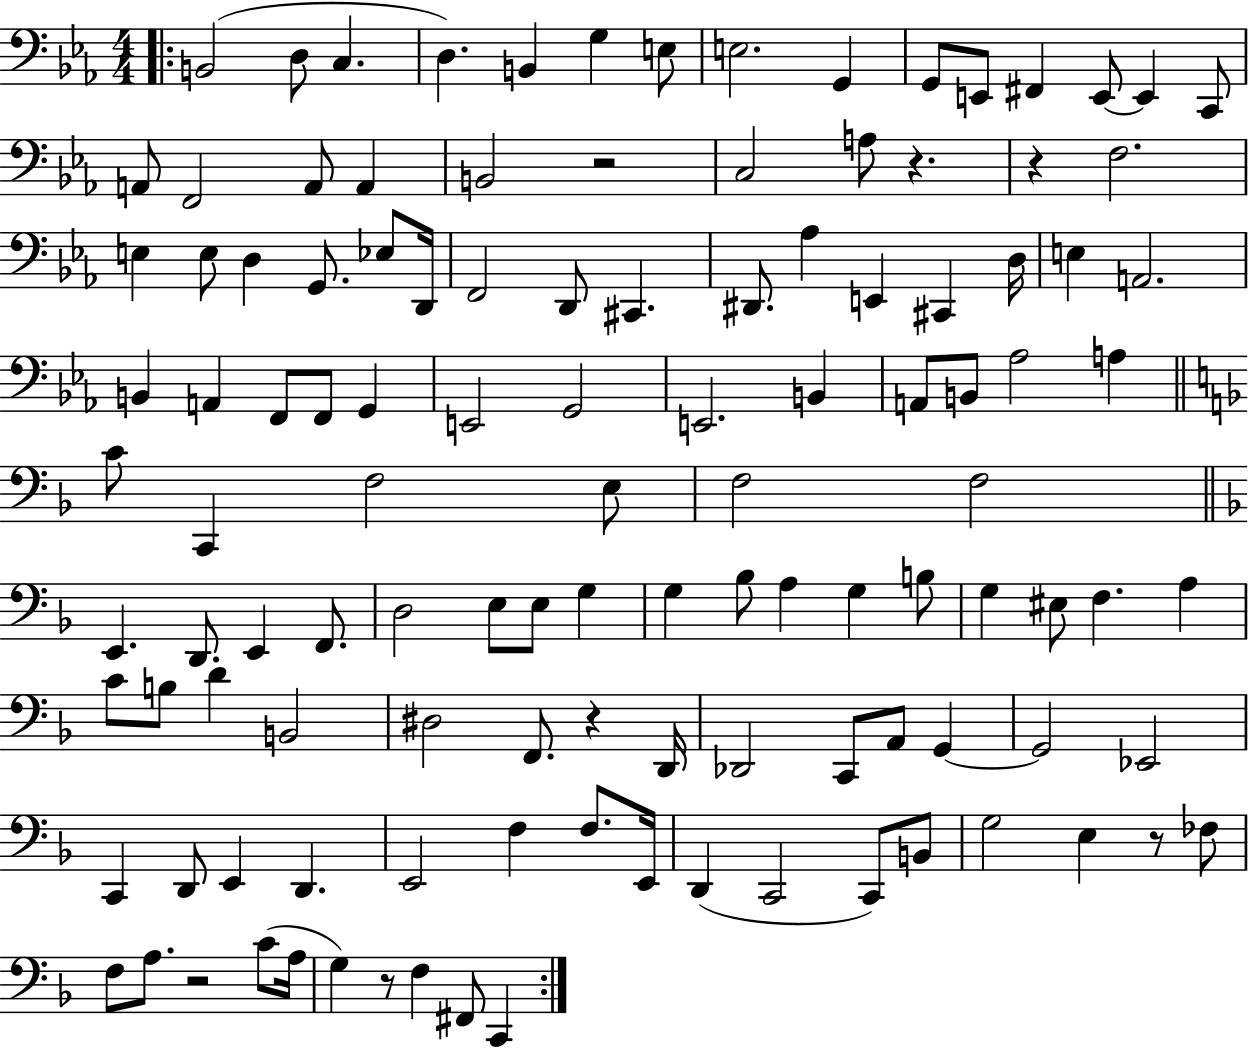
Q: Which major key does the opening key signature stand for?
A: Eb major